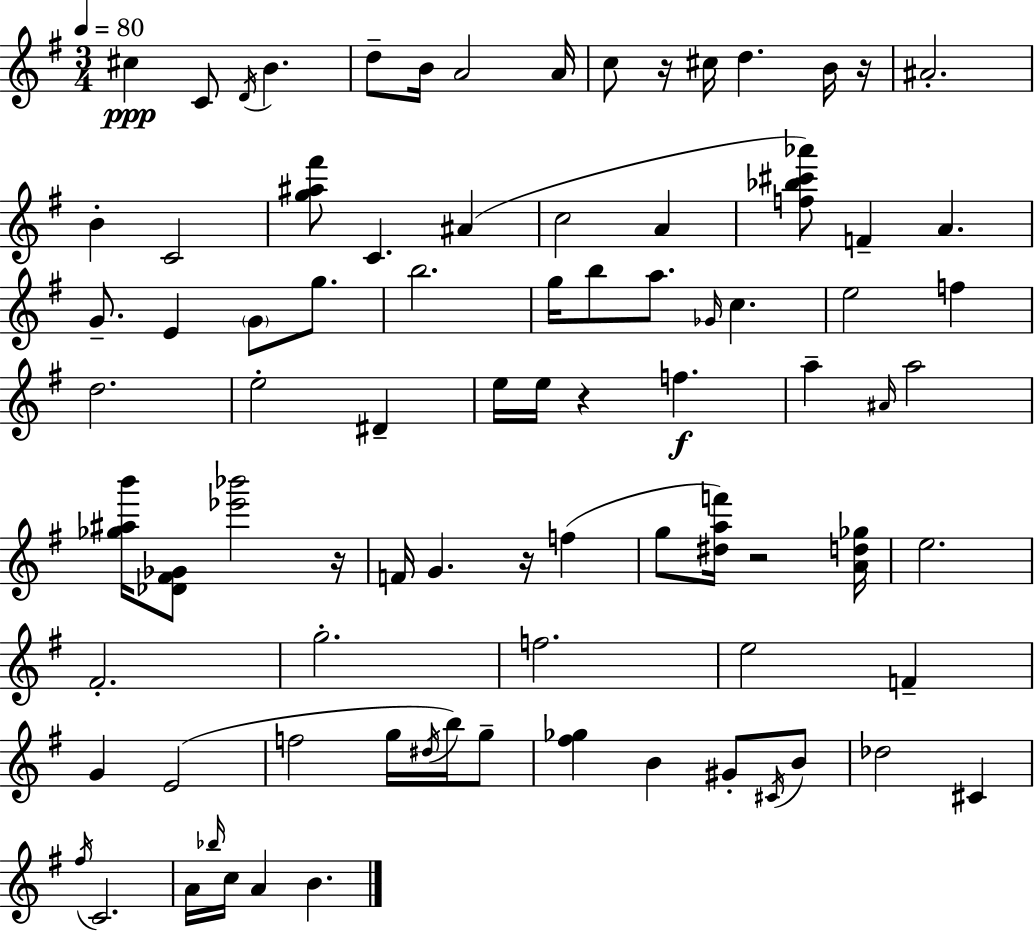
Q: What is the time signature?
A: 3/4